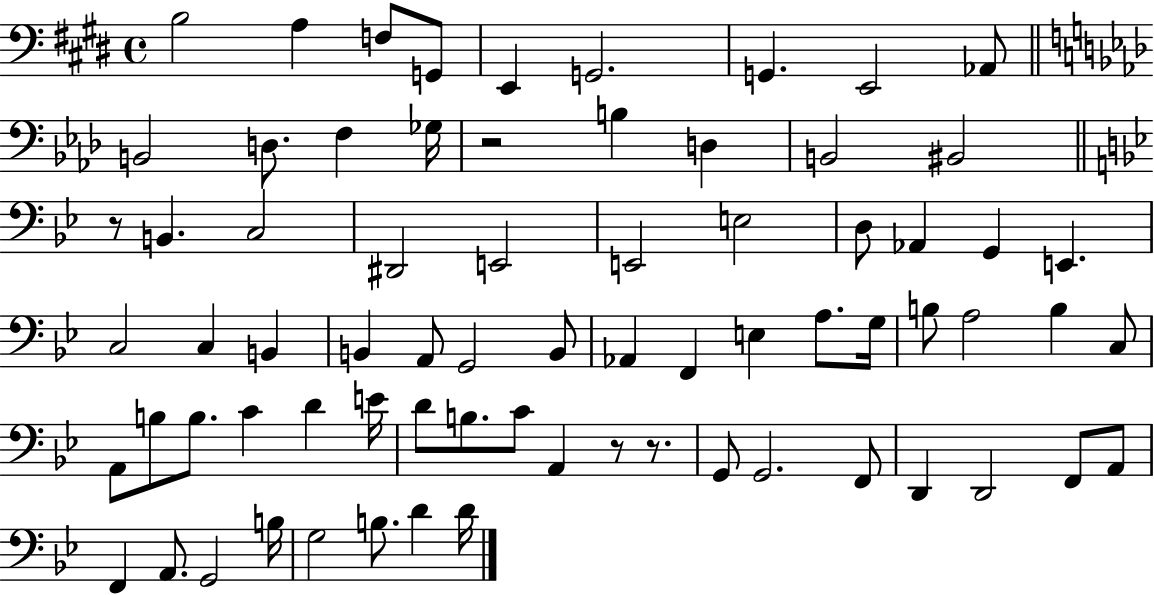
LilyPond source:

{
  \clef bass
  \time 4/4
  \defaultTimeSignature
  \key e \major
  b2 a4 f8 g,8 | e,4 g,2. | g,4. e,2 aes,8 | \bar "||" \break \key aes \major b,2 d8. f4 ges16 | r2 b4 d4 | b,2 bis,2 | \bar "||" \break \key bes \major r8 b,4. c2 | dis,2 e,2 | e,2 e2 | d8 aes,4 g,4 e,4. | \break c2 c4 b,4 | b,4 a,8 g,2 b,8 | aes,4 f,4 e4 a8. g16 | b8 a2 b4 c8 | \break a,8 b8 b8. c'4 d'4 e'16 | d'8 b8. c'8 a,4 r8 r8. | g,8 g,2. f,8 | d,4 d,2 f,8 a,8 | \break f,4 a,8. g,2 b16 | g2 b8. d'4 d'16 | \bar "|."
}